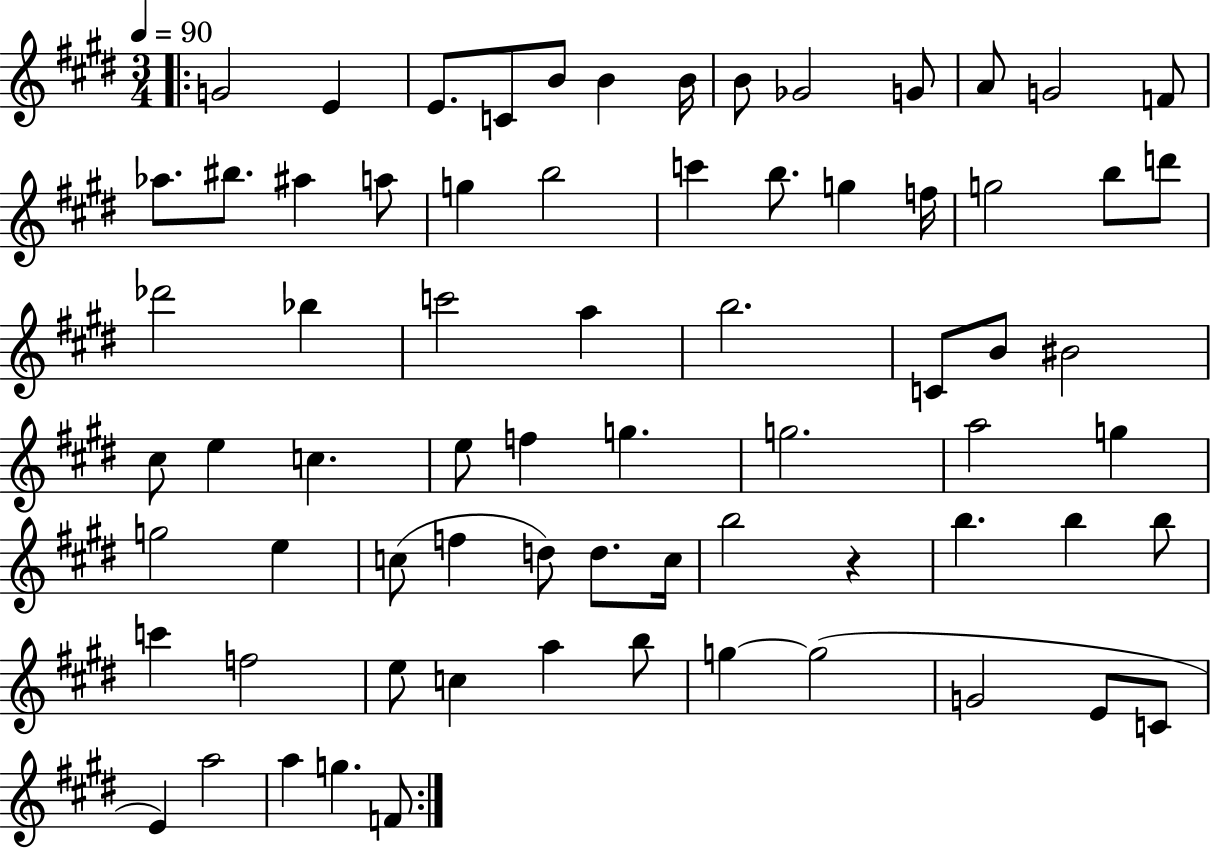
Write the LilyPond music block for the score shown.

{
  \clef treble
  \numericTimeSignature
  \time 3/4
  \key e \major
  \tempo 4 = 90
  \repeat volta 2 { \bar ".|:" g'2 e'4 | e'8. c'8 b'8 b'4 b'16 | b'8 ges'2 g'8 | a'8 g'2 f'8 | \break aes''8. bis''8. ais''4 a''8 | g''4 b''2 | c'''4 b''8. g''4 f''16 | g''2 b''8 d'''8 | \break des'''2 bes''4 | c'''2 a''4 | b''2. | c'8 b'8 bis'2 | \break cis''8 e''4 c''4. | e''8 f''4 g''4. | g''2. | a''2 g''4 | \break g''2 e''4 | c''8( f''4 d''8) d''8. c''16 | b''2 r4 | b''4. b''4 b''8 | \break c'''4 f''2 | e''8 c''4 a''4 b''8 | g''4~ g''2( | g'2 e'8 c'8 | \break e'4) a''2 | a''4 g''4. f'8 | }
}